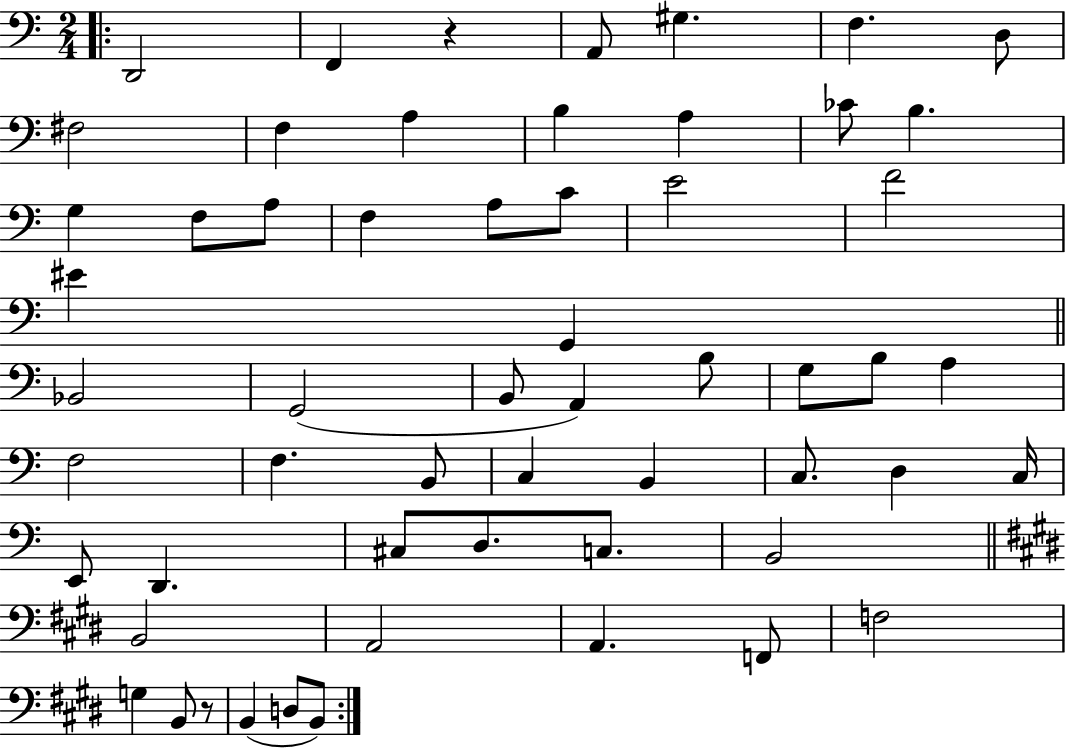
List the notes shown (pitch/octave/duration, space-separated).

D2/h F2/q R/q A2/e G#3/q. F3/q. D3/e F#3/h F3/q A3/q B3/q A3/q Cb4/e B3/q. G3/q F3/e A3/e F3/q A3/e C4/e E4/h F4/h E#4/q G2/q Bb2/h G2/h B2/e A2/q B3/e G3/e B3/e A3/q F3/h F3/q. B2/e C3/q B2/q C3/e. D3/q C3/s E2/e D2/q. C#3/e D3/e. C3/e. B2/h B2/h A2/h A2/q. F2/e F3/h G3/q B2/e R/e B2/q D3/e B2/e